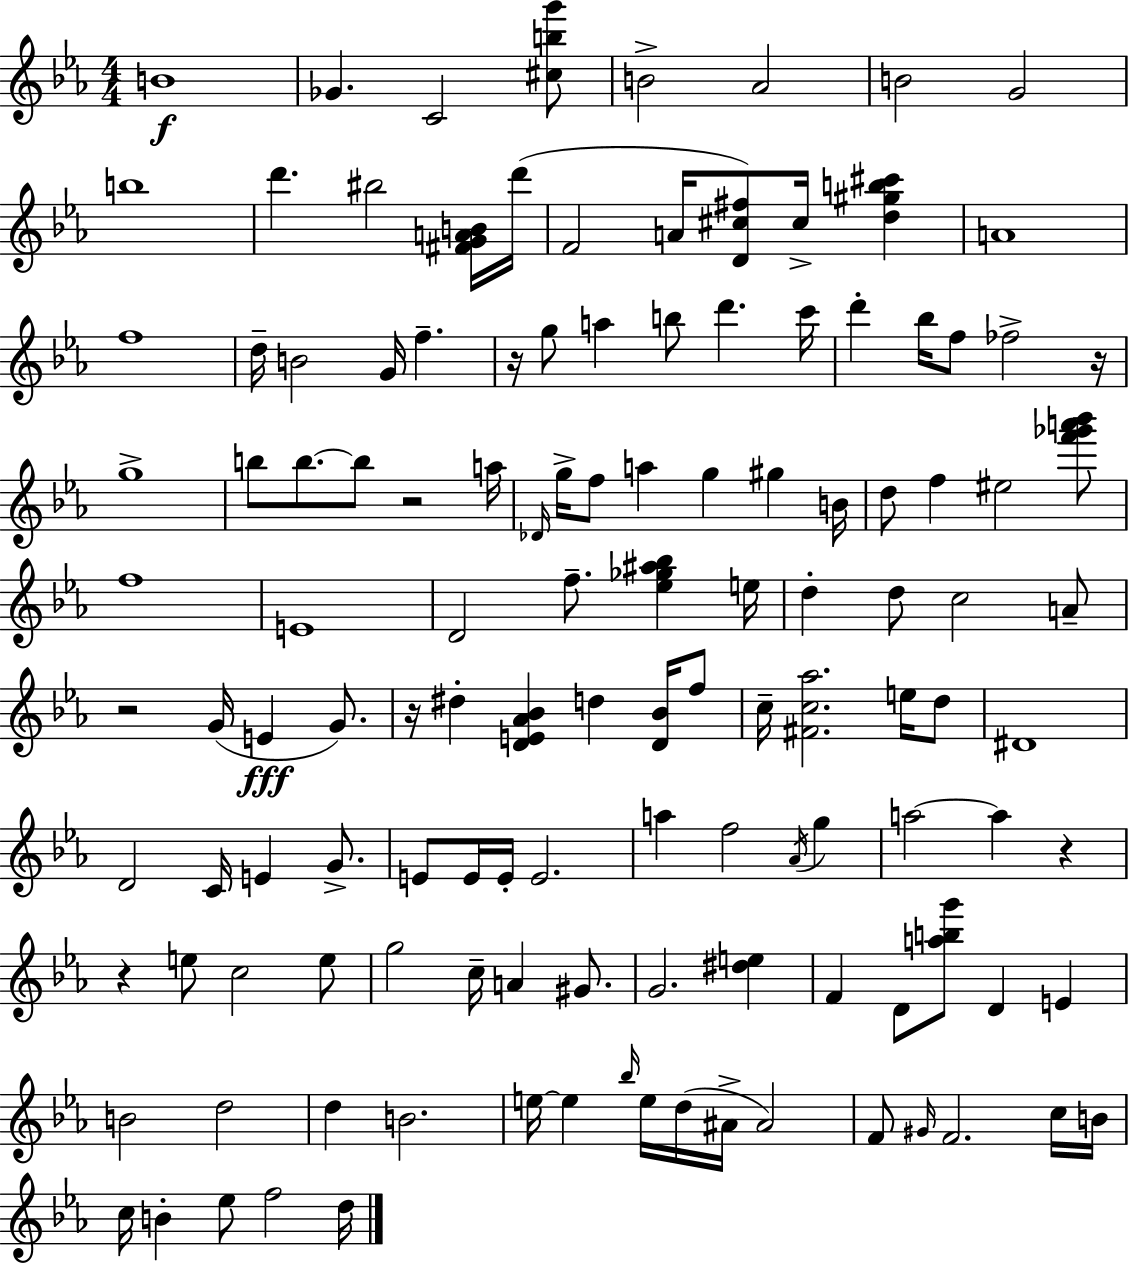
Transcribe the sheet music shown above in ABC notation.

X:1
T:
M:4/4
L:1/8
K:Cm
!f!=B8 | _G3 C4 [^c=b=g'] | !accent!=B4 A4 | =B4 G4 |
=b8 | d'3 ^b4 [^FG=A=B]/2 (d'/2 | F4 =A/2 [D^c^f]) !accent!^c/2 [d^g=b^c']2 | =A8 |
f8 | !tenuto!d/2 =B4 G/2 !tenuto!f3 | z/2 g =a2 =b d'3 c'/2 | .d'2 b/2 f !accent!_f4 z/2 |
!accent!g8 | =b =b3/2- =b z4 =a/2 | {_D/2} !accent!g/2 f =a2 g2 ^g2 =B/2 | d f2 ^e4 [f'_g'=a'b'] |
f8 | =E8 | D4 !tenuto!f3/2 [e_g^ab]2 =e/2 | .d2 d c4 !tenuto!=A |
z4 (G/2 !fff!=E2 G3/2) | z/2 .^d2 [=D=EAB]2 =d2 [=DB]/2 f | !tenuto!c/2 [^Fca]6 =e/2 d | ^D8 |
D4 C/2 =E2 !accent!G3/2 | =E =E/2 .=E/2 =E6 | =a2 f4 {/_A/2} g2 | =a4- =a2 z2 |
z2 =e c4 =e | g4 !tenuto!c/2 =A2 ^G3/2 | G6 [^d=e]2 | F2 D [=a=bg'] D2 =E2 |
=B4 d4 | d2 =B6 | =e/2- =e2 {b/2} =e/2 (d/2 !accent!^A/2 ^A4) | F {^G/2} F6 c/2 =B/2 |
c/2 .=B2 e f4 d/2 |]